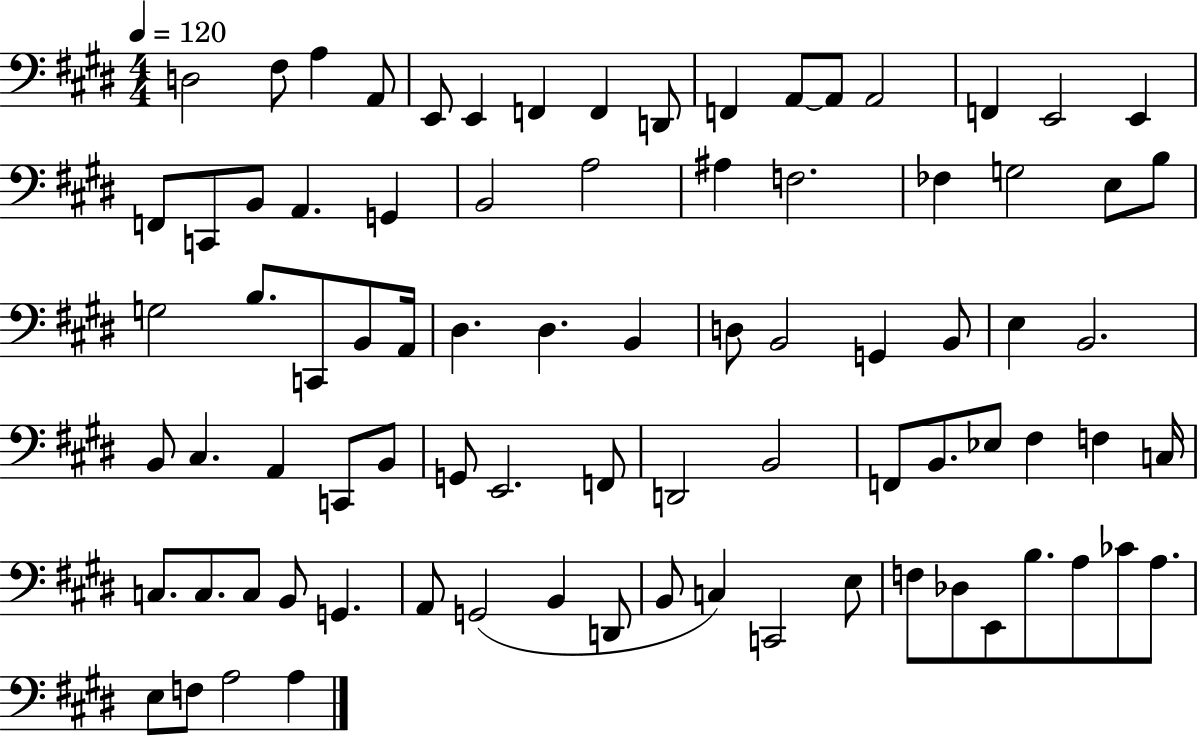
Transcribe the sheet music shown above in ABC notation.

X:1
T:
M:4/4
L:1/8
Q:1/4=120
K:E clef=bass
=D,4 F, A,2 A,, | E,, E,,2 =F,,2 =F,,2 =D,, | =F,,2 A,,- A,, A,,4 | =F,,2 E,,4 E,,2 |
=F,, =C,, B,, A,,3 =G,,2 | B,,4 A,4 | ^A,2 =F,6 | _F,2 =G,4 E, B, |
=G,4 B,3/2 =C,, B,, A,,/2 | D,3 D,3 B,,2 | =D, B,,4 =G,,2 B,, | E,2 B,,6 |
B,, C,3 A,,2 =C,, B,, | =G,, E,,6 =F,, | =D,,4 B,,4 | =F,, B,,3/2 _E, ^F,2 =F,2 =C,/2 |
=C,3/2 =C,3/2 =C, B,, =G,,3 | A,, (=G,,4 B,,2 =D,, | B,, =C,2) =C,,4 E, | =F, _D, E,, B,3/2 A, _C A,3/2 |
E, =F, A,4 A,2 |]